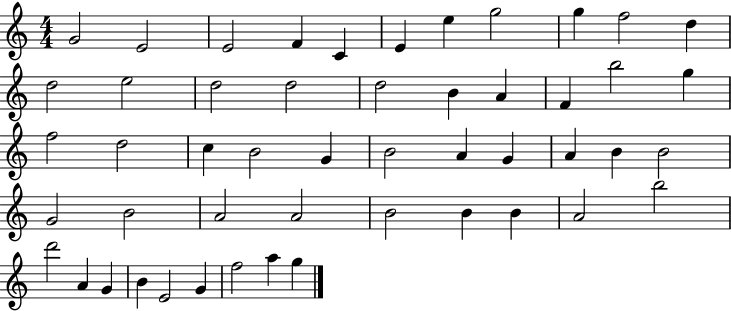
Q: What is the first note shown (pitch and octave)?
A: G4